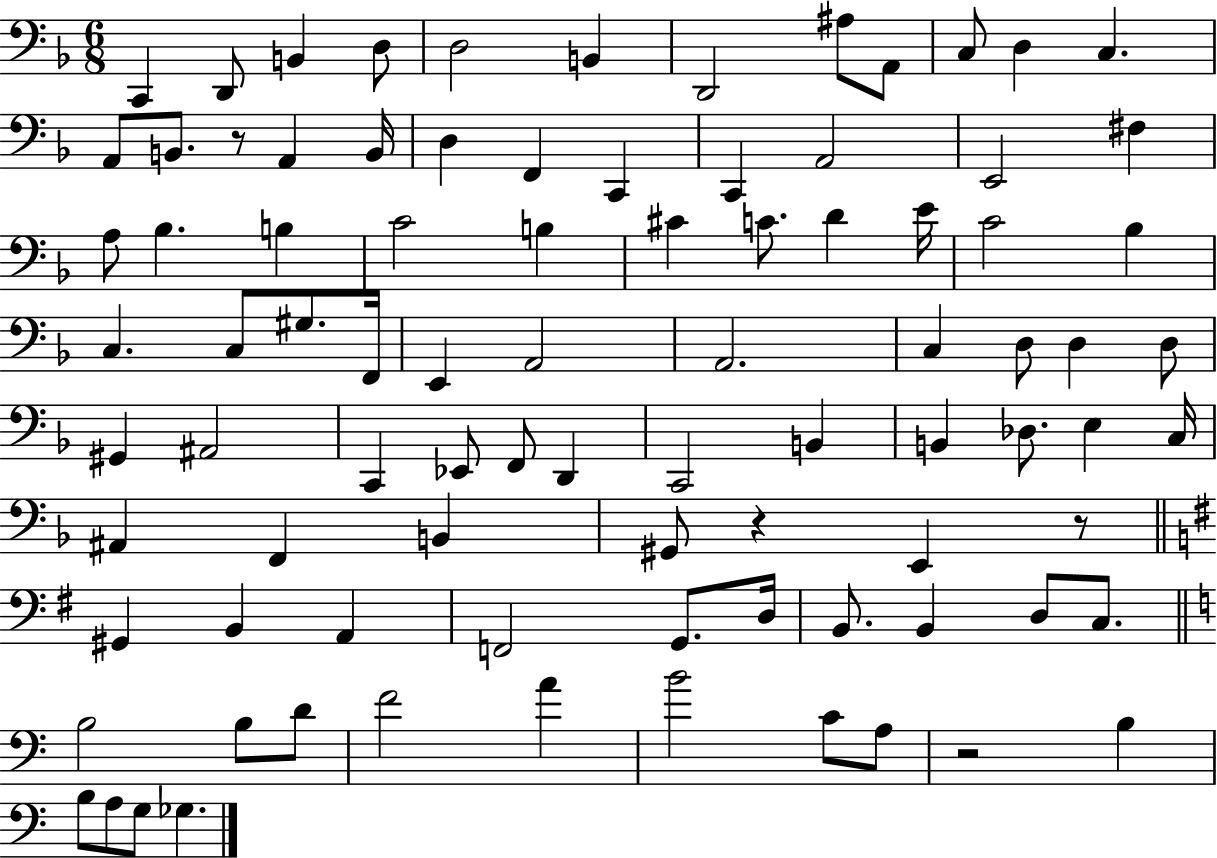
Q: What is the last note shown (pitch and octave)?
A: Gb3